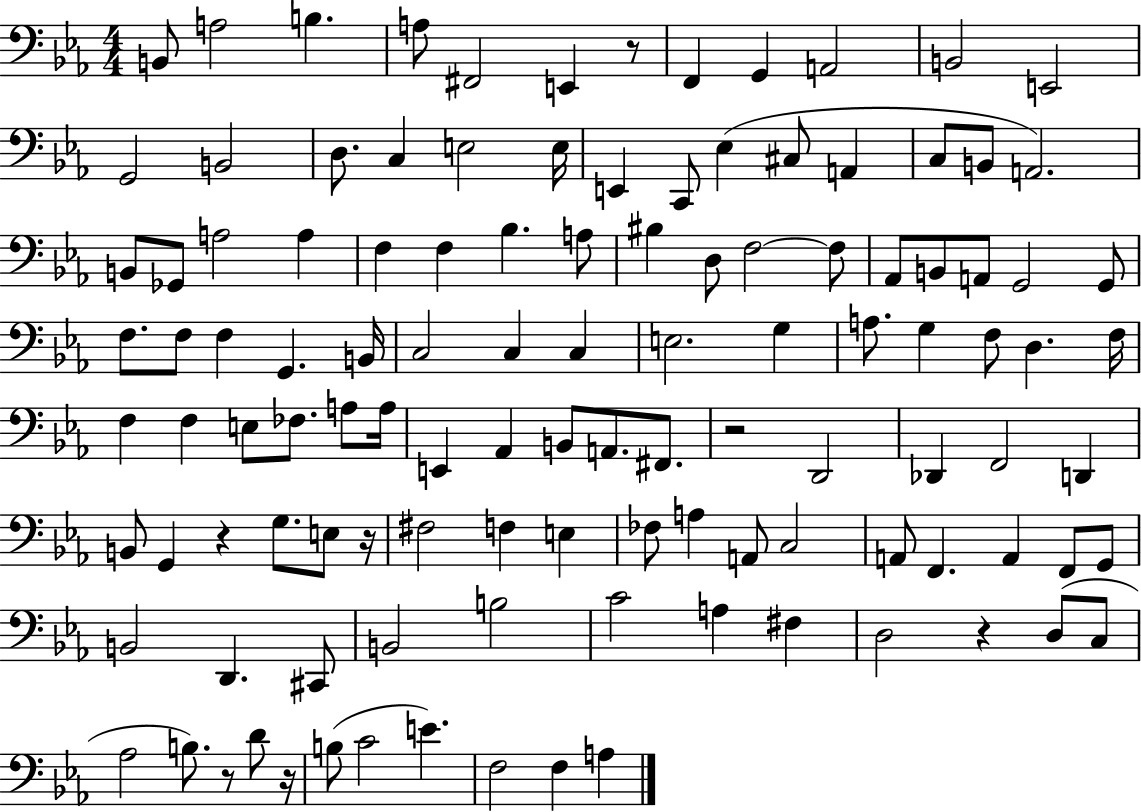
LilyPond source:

{
  \clef bass
  \numericTimeSignature
  \time 4/4
  \key ees \major
  b,8 a2 b4. | a8 fis,2 e,4 r8 | f,4 g,4 a,2 | b,2 e,2 | \break g,2 b,2 | d8. c4 e2 e16 | e,4 c,8 ees4( cis8 a,4 | c8 b,8 a,2.) | \break b,8 ges,8 a2 a4 | f4 f4 bes4. a8 | bis4 d8 f2~ f8 | aes,8 b,8 a,8 g,2 g,8 | \break f8. f8 f4 g,4. b,16 | c2 c4 c4 | e2. g4 | a8. g4 f8 d4. f16 | \break f4 f4 e8 fes8. a8 a16 | e,4 aes,4 b,8 a,8. fis,8. | r2 d,2 | des,4 f,2 d,4 | \break b,8 g,4 r4 g8. e8 r16 | fis2 f4 e4 | fes8 a4 a,8 c2 | a,8 f,4. a,4 f,8 g,8 | \break b,2 d,4. cis,8 | b,2 b2 | c'2 a4 fis4 | d2 r4 d8( c8 | \break aes2 b8.) r8 d'8 r16 | b8( c'2 e'4.) | f2 f4 a4 | \bar "|."
}